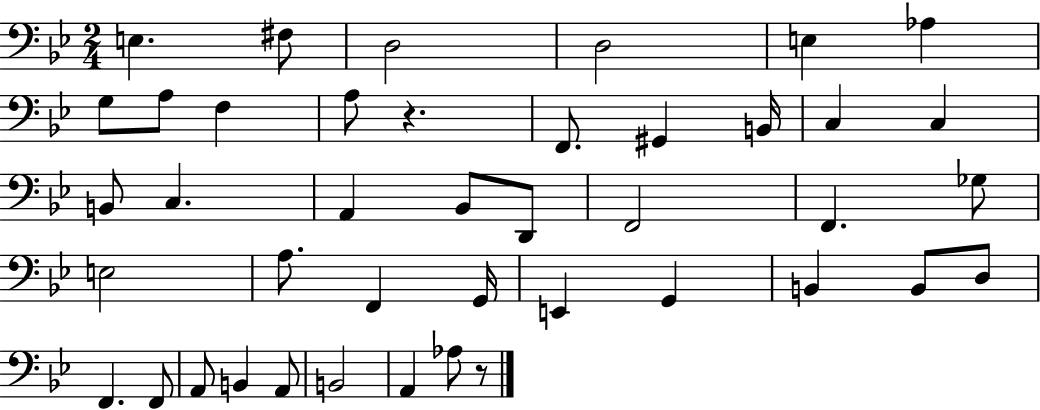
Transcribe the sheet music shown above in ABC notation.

X:1
T:
M:2/4
L:1/8
K:Bb clef=bass
=E,3 ^F, | D,4 | D,4 | =E,2 _A,2 |
G, A, F,2 | A, z3 | F,,3/2 ^G,,2 =B,,/2 | C,2 C,2 |
=B,, C,3 | A,,2 B,, D,, | F,,4 | F,,3 _G, |
=E,4 | A,3/2 F,,2 G,,/2 | =E,,2 G,,2 | =B,,2 =B,, D, |
F,,3 F,, | A,, =B,,2 A,, | =B,,4 | A,,2 _A, z |]